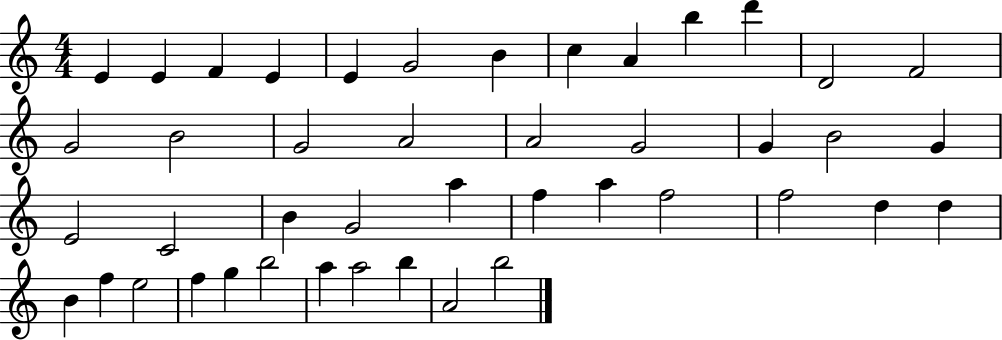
{
  \clef treble
  \numericTimeSignature
  \time 4/4
  \key c \major
  e'4 e'4 f'4 e'4 | e'4 g'2 b'4 | c''4 a'4 b''4 d'''4 | d'2 f'2 | \break g'2 b'2 | g'2 a'2 | a'2 g'2 | g'4 b'2 g'4 | \break e'2 c'2 | b'4 g'2 a''4 | f''4 a''4 f''2 | f''2 d''4 d''4 | \break b'4 f''4 e''2 | f''4 g''4 b''2 | a''4 a''2 b''4 | a'2 b''2 | \break \bar "|."
}